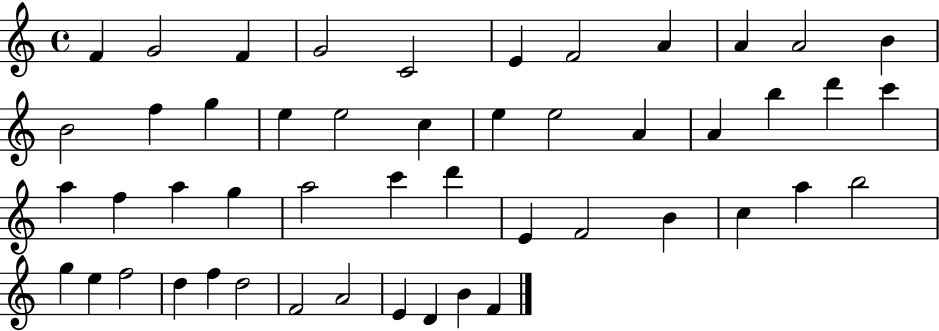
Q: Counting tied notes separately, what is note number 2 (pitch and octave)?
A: G4